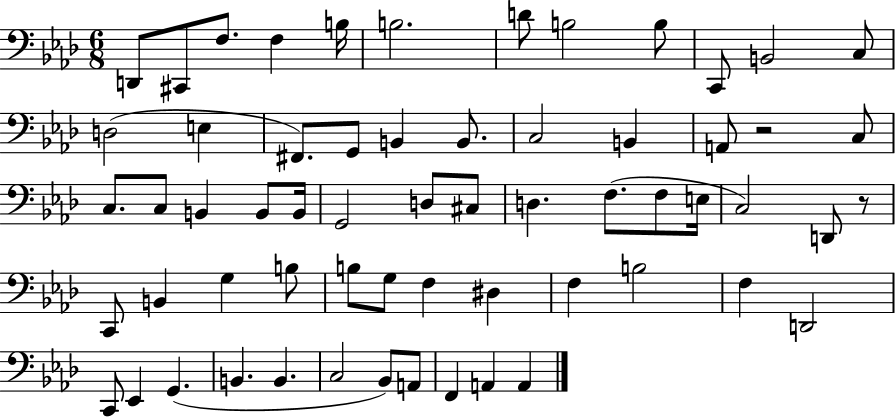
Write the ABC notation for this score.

X:1
T:
M:6/8
L:1/8
K:Ab clef=bass
=D,, ^C,, F,3/2 F,2 =B,/2 | =B,6 | =D =B,4 =B, | C,, =B,,4 C, |
(=D,4 =E,2 | ^F,,3/2) G,, =B,,2 =B,,3/2 | C,4 =B,,2 | =A,, z4 C, |
C,3/2 C, =B,,2 =B,, =B,,/2 | G,,4 =D, ^C, | =D,3 (F,3/2 F, =E,/2 | C,4) =D,, z |
C,, =B,,2 G,2 =B, | =B, G, F,2 ^D,2 | F,2 =B,4 | F,2 =D,,4 |
C,, E,,2 (G,,3 | =B,,3 =B,,3 | C,4 B,,) =A,, | F,,2 =A,,2 =A,,2 |]